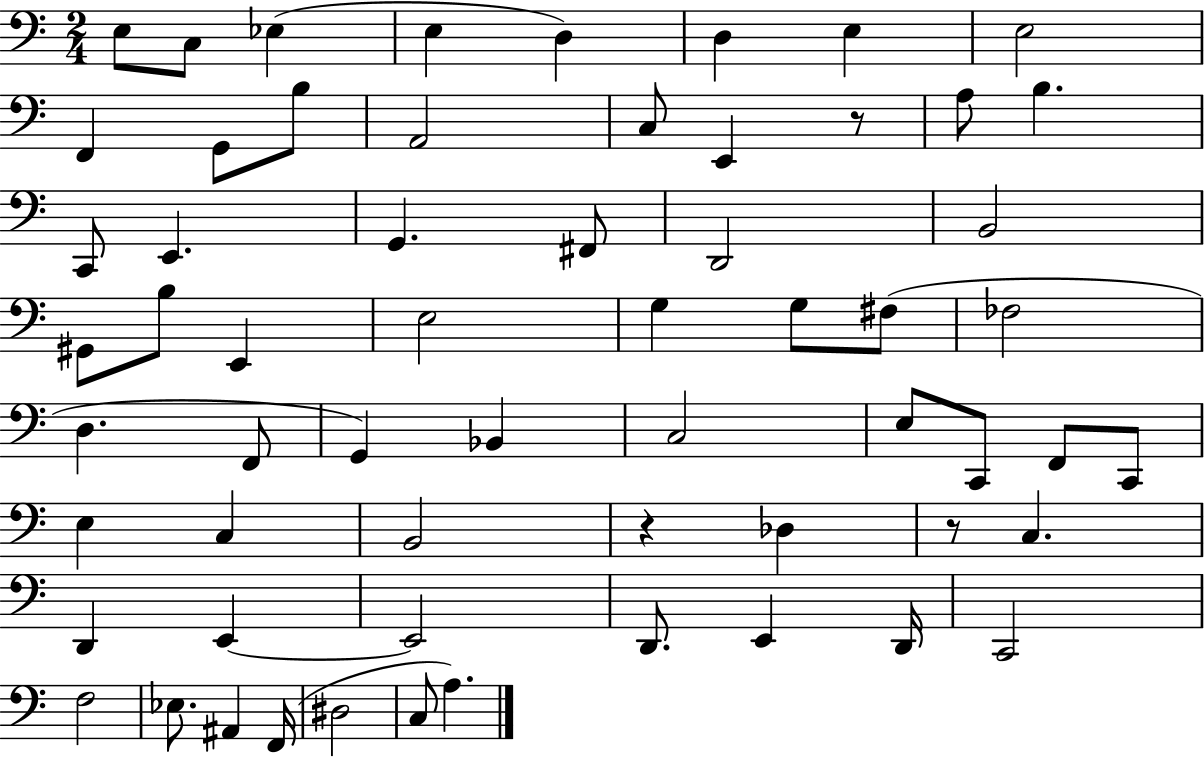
E3/e C3/e Eb3/q E3/q D3/q D3/q E3/q E3/h F2/q G2/e B3/e A2/h C3/e E2/q R/e A3/e B3/q. C2/e E2/q. G2/q. F#2/e D2/h B2/h G#2/e B3/e E2/q E3/h G3/q G3/e F#3/e Fb3/h D3/q. F2/e G2/q Bb2/q C3/h E3/e C2/e F2/e C2/e E3/q C3/q B2/h R/q Db3/q R/e C3/q. D2/q E2/q E2/h D2/e. E2/q D2/s C2/h F3/h Eb3/e. A#2/q F2/s D#3/h C3/e A3/q.